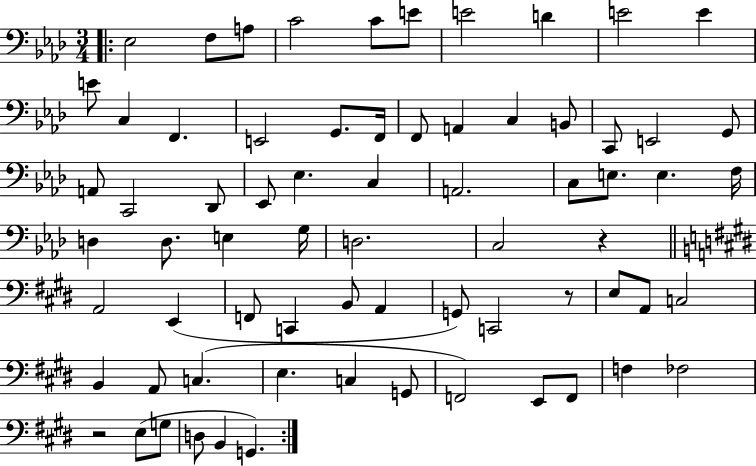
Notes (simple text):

Eb3/h F3/e A3/e C4/h C4/e E4/e E4/h D4/q E4/h E4/q E4/e C3/q F2/q. E2/h G2/e. F2/s F2/e A2/q C3/q B2/e C2/e E2/h G2/e A2/e C2/h Db2/e Eb2/e Eb3/q. C3/q A2/h. C3/e E3/e. E3/q. F3/s D3/q D3/e. E3/q G3/s D3/h. C3/h R/q A2/h E2/q F2/e C2/q B2/e A2/q G2/e C2/h R/e E3/e A2/e C3/h B2/q A2/e C3/q. E3/q. C3/q G2/e F2/h E2/e F2/e F3/q Fb3/h R/h E3/e G3/e D3/e B2/q G2/q.